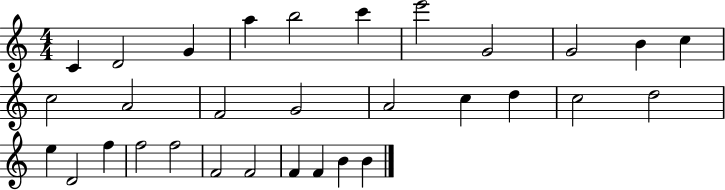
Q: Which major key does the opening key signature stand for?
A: C major